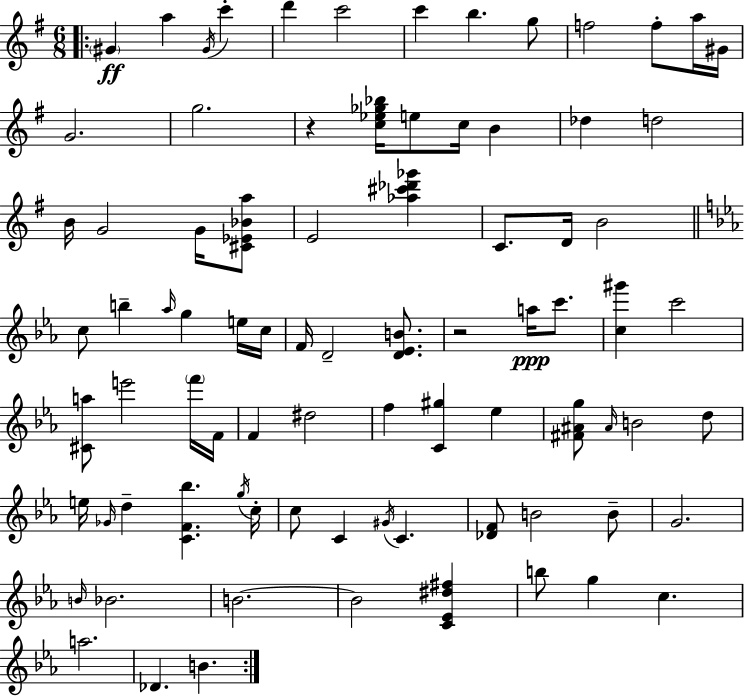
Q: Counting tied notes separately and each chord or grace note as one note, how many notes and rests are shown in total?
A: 83